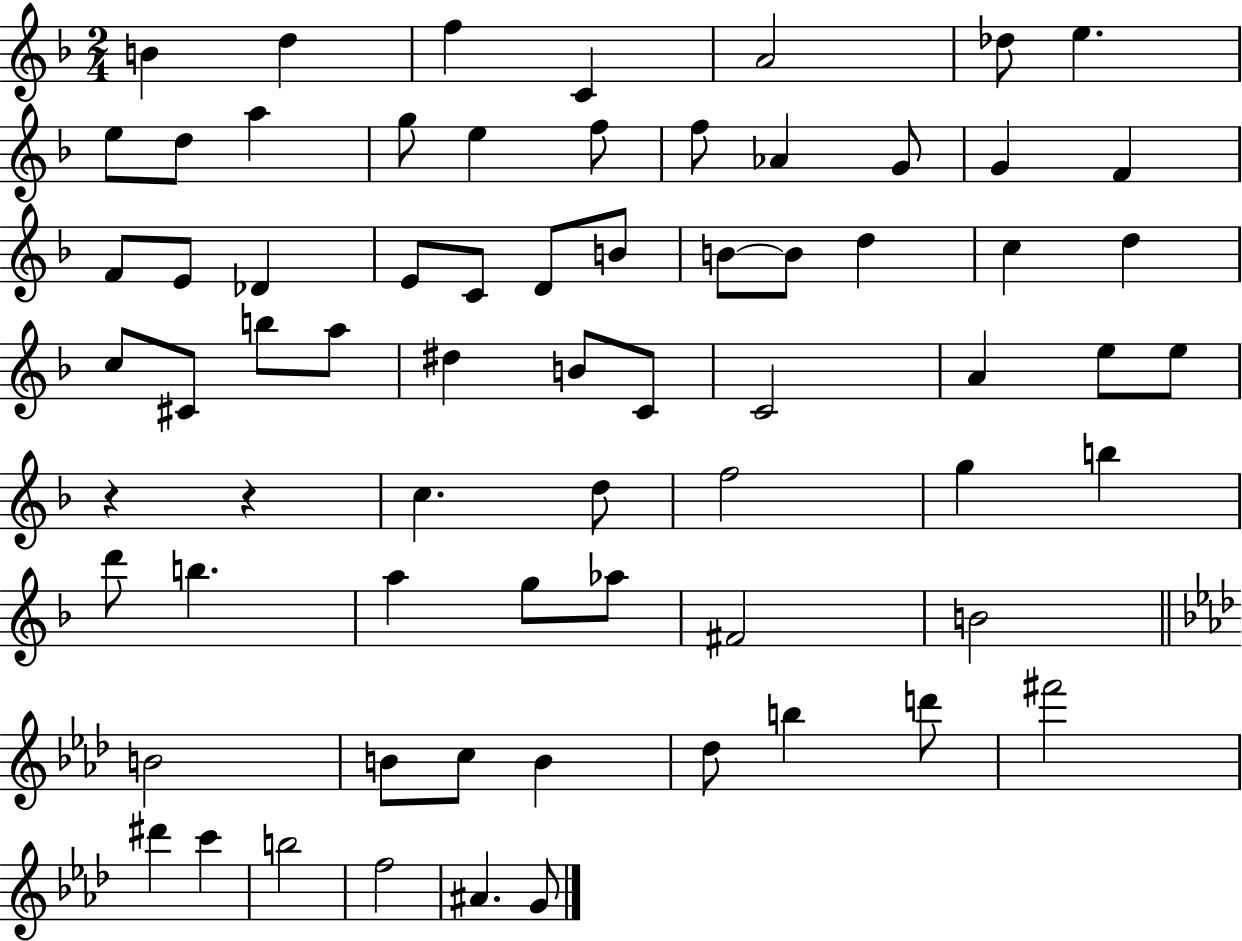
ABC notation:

X:1
T:
M:2/4
L:1/8
K:F
=B2 d2 | f2 C2 | A4 | _d e3 |
e d a2 | g e2 f | f _A2 G | G2 F2 |
F E _D2 | E C D =B | =B- =B d2 | c2 d2 |
c ^C =b a | ^d2 =B C | C4 | A2 e e |
z2 z2 | c3 d | f4 | g2 =b2 |
d' =b3 | a2 g _a | ^F4 | =B4 ||
K:Ab
=B4 | =B c =B2 | d =b2 =d' | ^f'4 |
^d'2 c'2 | =b4 | f4 | ^A3 G |]